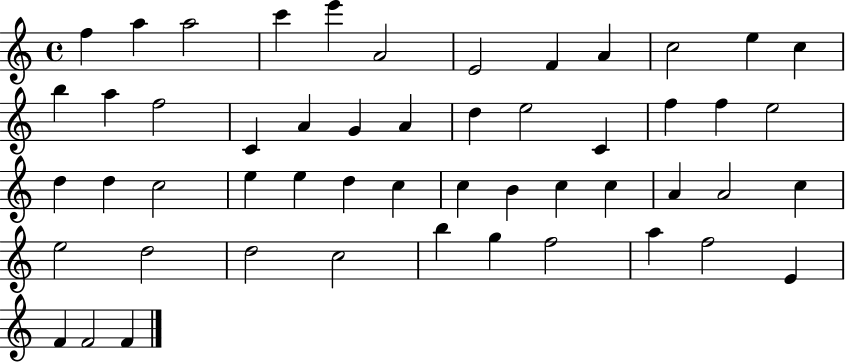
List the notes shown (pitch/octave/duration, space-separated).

F5/q A5/q A5/h C6/q E6/q A4/h E4/h F4/q A4/q C5/h E5/q C5/q B5/q A5/q F5/h C4/q A4/q G4/q A4/q D5/q E5/h C4/q F5/q F5/q E5/h D5/q D5/q C5/h E5/q E5/q D5/q C5/q C5/q B4/q C5/q C5/q A4/q A4/h C5/q E5/h D5/h D5/h C5/h B5/q G5/q F5/h A5/q F5/h E4/q F4/q F4/h F4/q